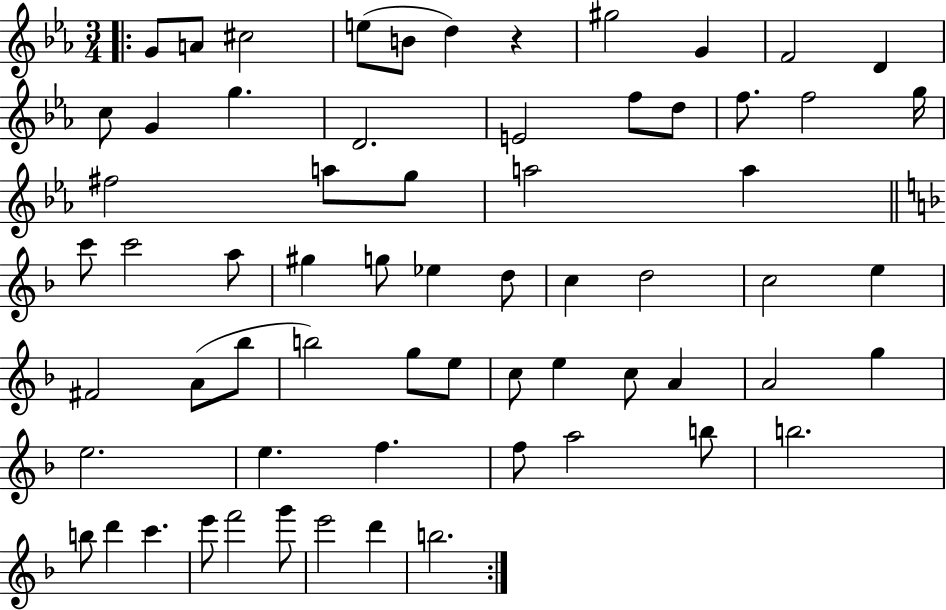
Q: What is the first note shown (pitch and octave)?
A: G4